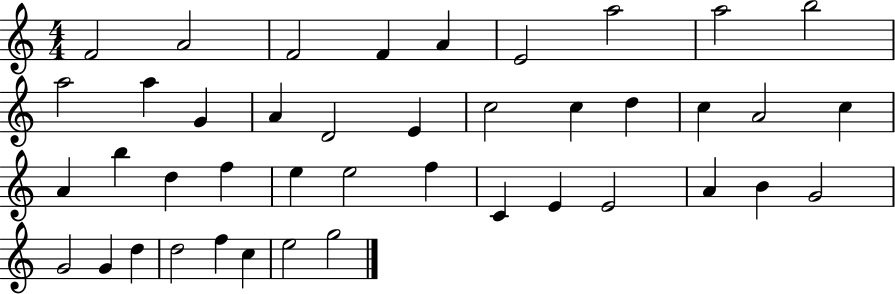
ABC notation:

X:1
T:
M:4/4
L:1/8
K:C
F4 A4 | F4 F2 A2 | E4 a4 | a4 b4 |
a4 a2 G2 | A2 D4 E2 | c4 c2 d2 | c2 A4 c2 |
A2 b2 d2 f2 | e2 e4 f2 | C2 E2 E4 | A2 B2 G4 |
G4 G2 d2 | d4 f2 c2 | e4 g4 |]